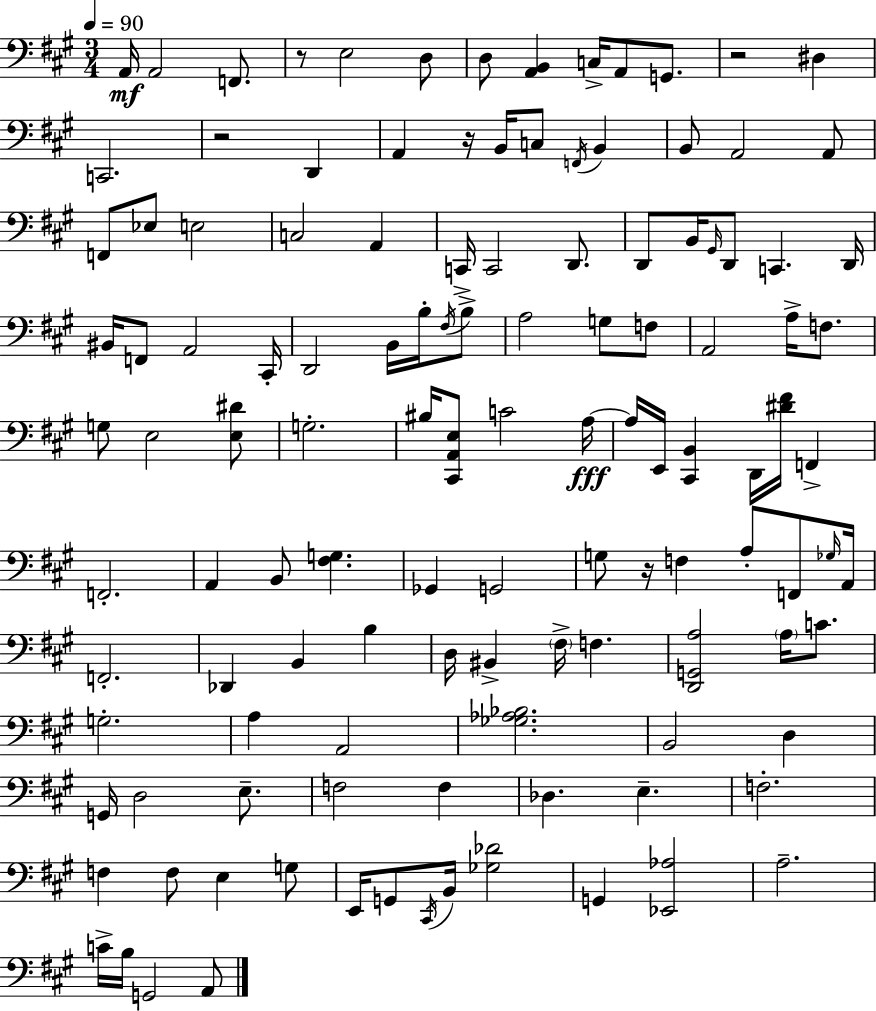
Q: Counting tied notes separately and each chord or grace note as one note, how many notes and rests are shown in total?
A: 122